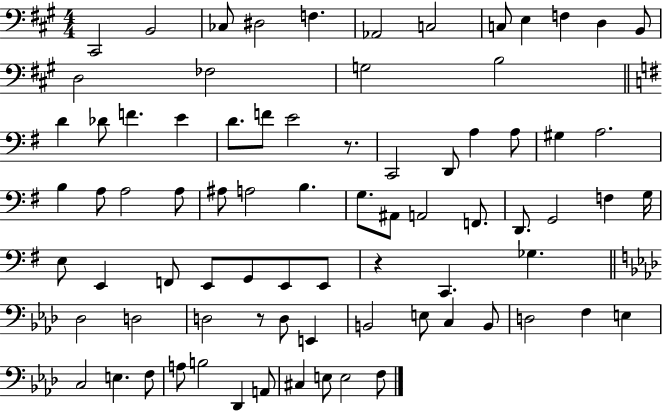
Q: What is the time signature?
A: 4/4